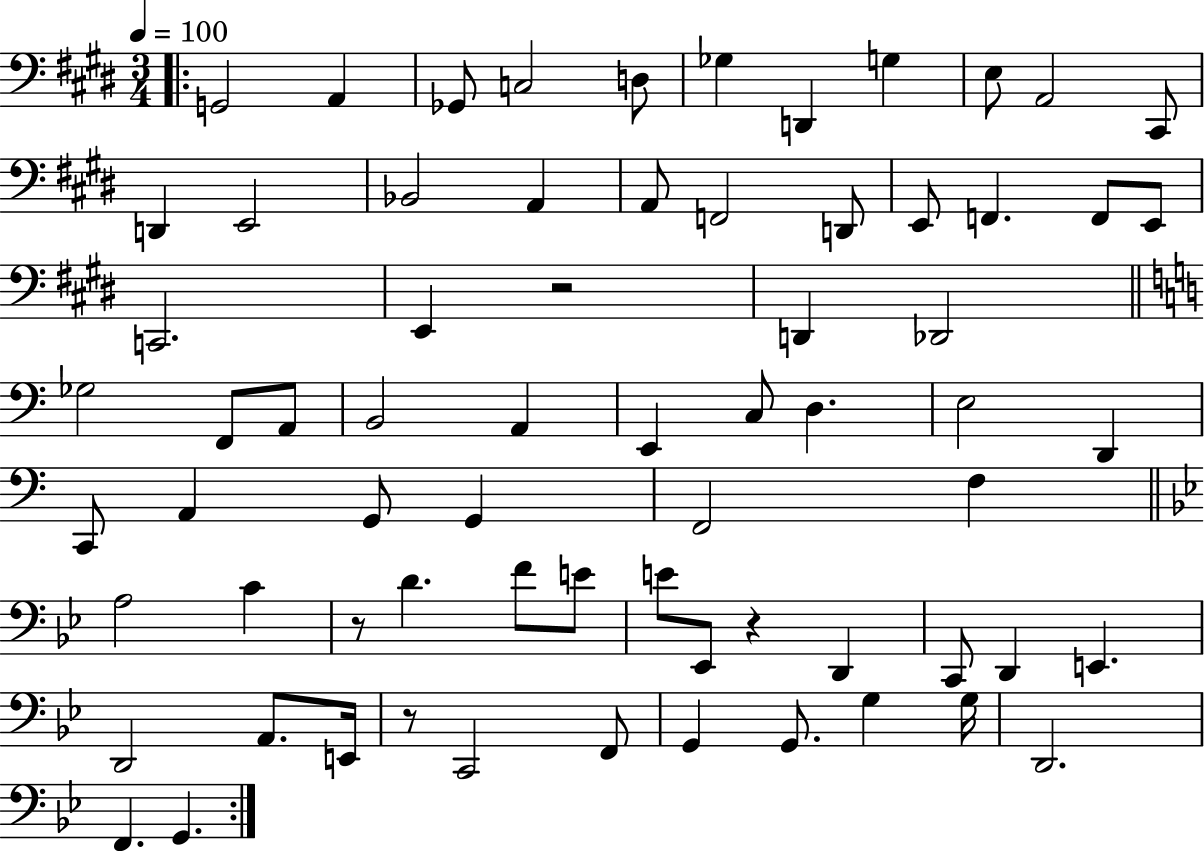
{
  \clef bass
  \numericTimeSignature
  \time 3/4
  \key e \major
  \tempo 4 = 100
  \repeat volta 2 { \bar ".|:" g,2 a,4 | ges,8 c2 d8 | ges4 d,4 g4 | e8 a,2 cis,8 | \break d,4 e,2 | bes,2 a,4 | a,8 f,2 d,8 | e,8 f,4. f,8 e,8 | \break c,2. | e,4 r2 | d,4 des,2 | \bar "||" \break \key c \major ges2 f,8 a,8 | b,2 a,4 | e,4 c8 d4. | e2 d,4 | \break c,8 a,4 g,8 g,4 | f,2 f4 | \bar "||" \break \key bes \major a2 c'4 | r8 d'4. f'8 e'8 | e'8 ees,8 r4 d,4 | c,8 d,4 e,4. | \break d,2 a,8. e,16 | r8 c,2 f,8 | g,4 g,8. g4 g16 | d,2. | \break f,4. g,4. | }
}